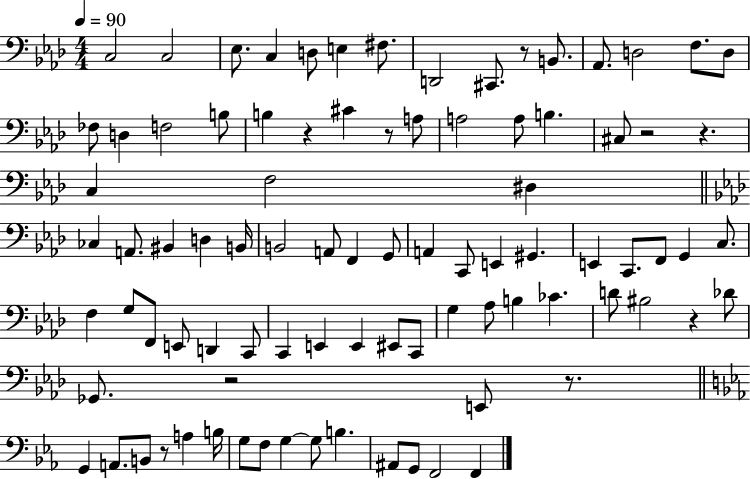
X:1
T:
M:4/4
L:1/8
Q:1/4=90
K:Ab clef=bass
C,4 C,4 | E,3/2 C,2 =D, =E,2 ^F,3/2 | =D,,4 ^C,,3/2 z =B,,3/2 | A,,3/2 =D,4 F,3/2 =D, |
_F, =D,2 =F,4 =B, | =B,2 z2 ^C2 z =A, | =A,4 =A, =B,3 | ^C, z4 z3 |
C,2 F,4 ^D,2 ||
K:Fm clef=bass
_C,2 =A,,3/2 ^B,,2 =D,2 =B,,/2 | =B,,4 =A,, F,,2 G,, | =A,,2 C,, =E,,2 ^G,,3 | =E,,2 C,,3/2 F,, G,,2 C,3/2 |
F,2 G, F,, =E,, =D,,2 C,, | C,,2 =E,,2 =E,,2 ^E,, C,, | G,2 A, =B,2 _C3 | =D ^B,4 z2 _D |
_G,,3/2 z4 =E,, z3/2 ||
K:Eb clef=bass
G,,2 =A,,3/2 =B,, z =A,2 =B,/2 | G, F, G,2- G, =B,3 | ^A,, G,, F,,4 F,,2 |]